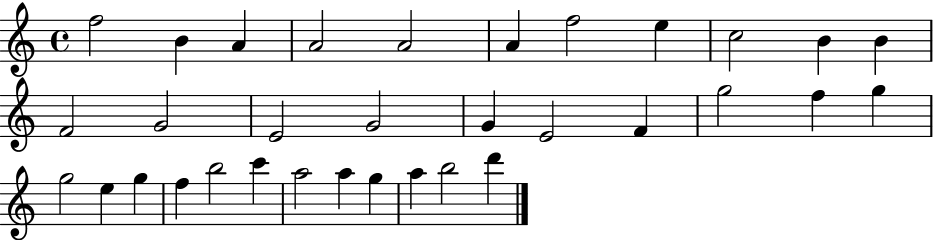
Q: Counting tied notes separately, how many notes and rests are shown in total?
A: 33